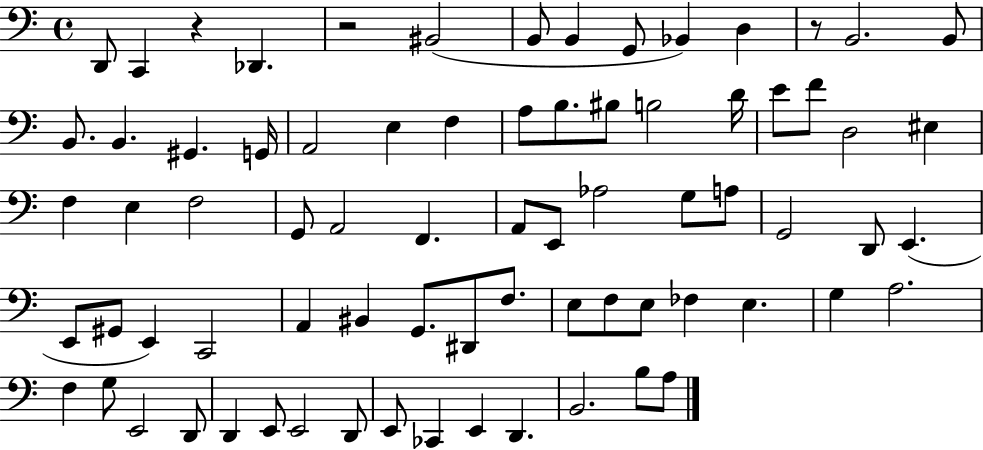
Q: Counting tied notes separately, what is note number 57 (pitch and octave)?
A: A3